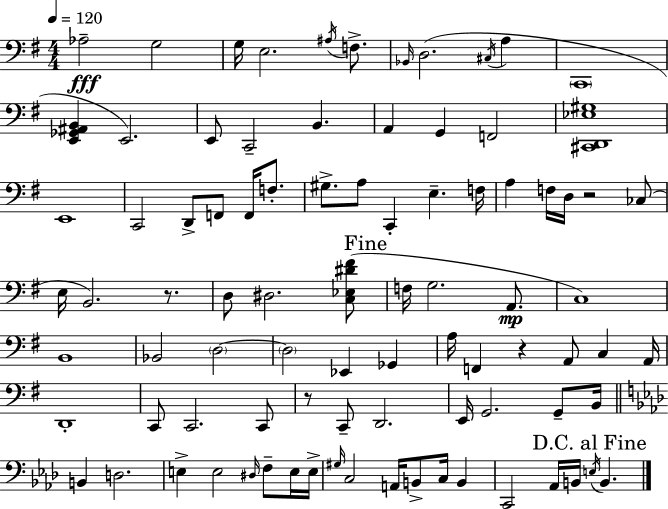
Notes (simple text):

Ab3/h G3/h G3/s E3/h. {A#3/s} F3/e. {Bb2/s} D3/h. {C#3/s} A3/q C2/w [E2,Gb2,A#2,B2]/q E2/h. E2/e C2/h B2/q. A2/q G2/q F2/h [C#2,D2,Eb3,G#3]/w E2/w C2/h D2/e F2/e F2/s F3/e. G#3/e. A3/e C2/q E3/q. F3/s A3/q F3/s D3/s R/h Cb3/e E3/s B2/h. R/e. D3/e D#3/h. [C3,Eb3,D#4,F#4]/e F3/s G3/h. A2/e. C3/w B2/w Bb2/h D3/h D3/h Eb2/q Gb2/q A3/s F2/q R/q A2/e C3/q A2/s D2/w C2/e C2/h. C2/e R/e C2/e D2/h. E2/s G2/h. G2/e B2/s B2/q D3/h. E3/q E3/h {D#3/s} F3/e E3/s E3/s {G#3/s} C3/h A2/s B2/e C3/s B2/q C2/h Ab2/s B2/s {E3/s} B2/q.